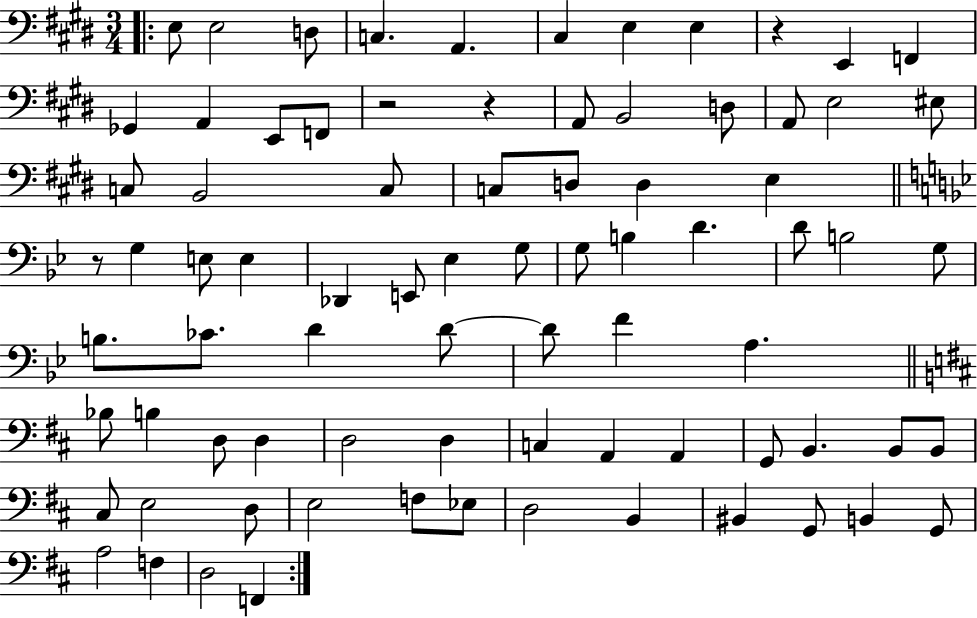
{
  \clef bass
  \numericTimeSignature
  \time 3/4
  \key e \major
  \repeat volta 2 { \bar ".|:" e8 e2 d8 | c4. a,4. | cis4 e4 e4 | r4 e,4 f,4 | \break ges,4 a,4 e,8 f,8 | r2 r4 | a,8 b,2 d8 | a,8 e2 eis8 | \break c8 b,2 c8 | c8 d8 d4 e4 | \bar "||" \break \key bes \major r8 g4 e8 e4 | des,4 e,8 ees4 g8 | g8 b4 d'4. | d'8 b2 g8 | \break b8. ces'8. d'4 d'8~ | d'8 f'4 a4. | \bar "||" \break \key d \major bes8 b4 d8 d4 | d2 d4 | c4 a,4 a,4 | g,8 b,4. b,8 b,8 | \break cis8 e2 d8 | e2 f8 ees8 | d2 b,4 | bis,4 g,8 b,4 g,8 | \break a2 f4 | d2 f,4 | }
}